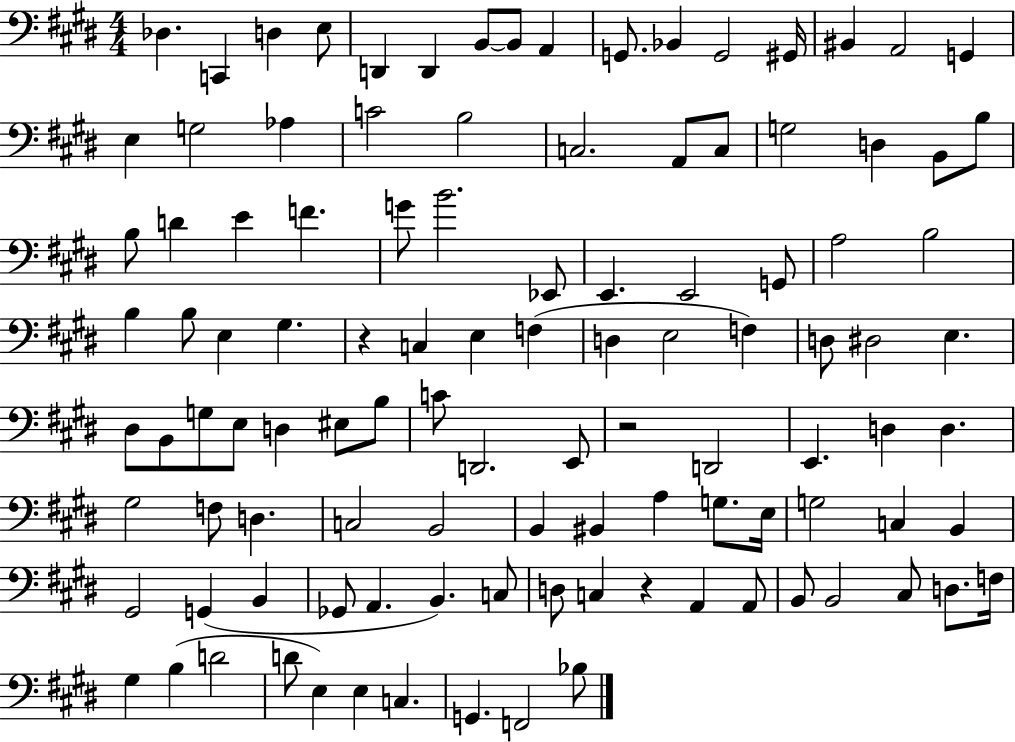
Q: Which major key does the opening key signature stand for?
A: E major